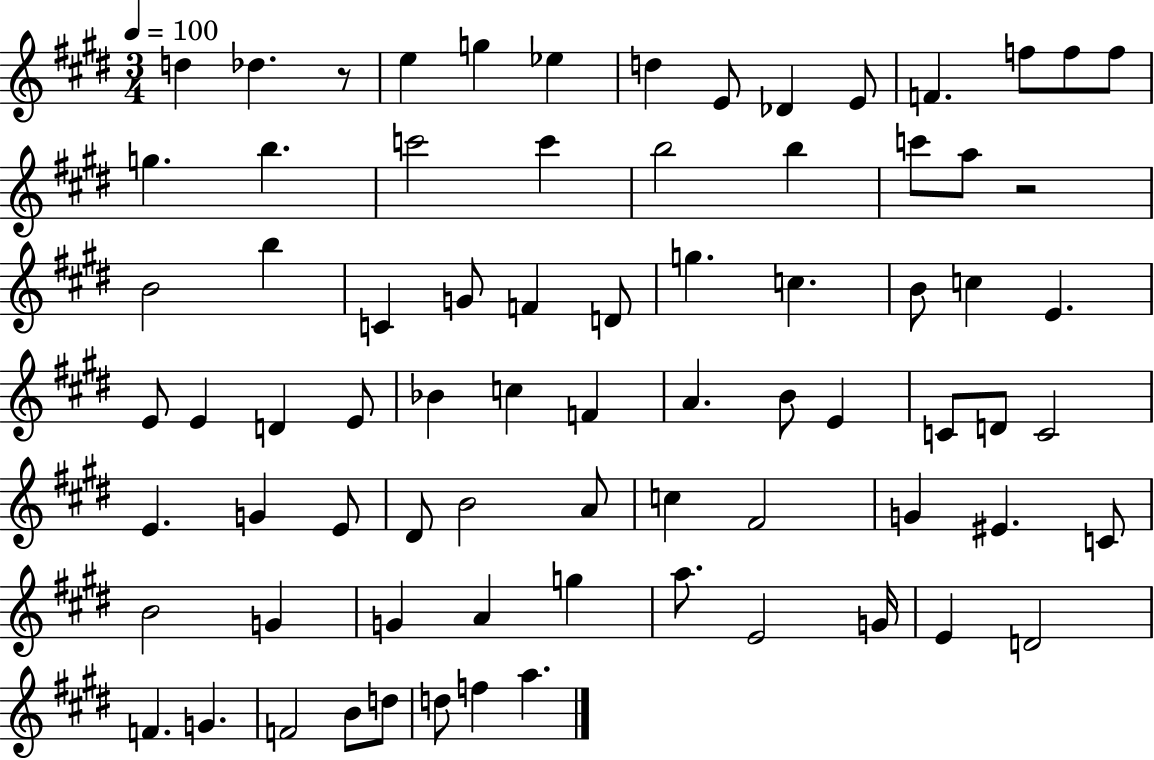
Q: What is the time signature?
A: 3/4